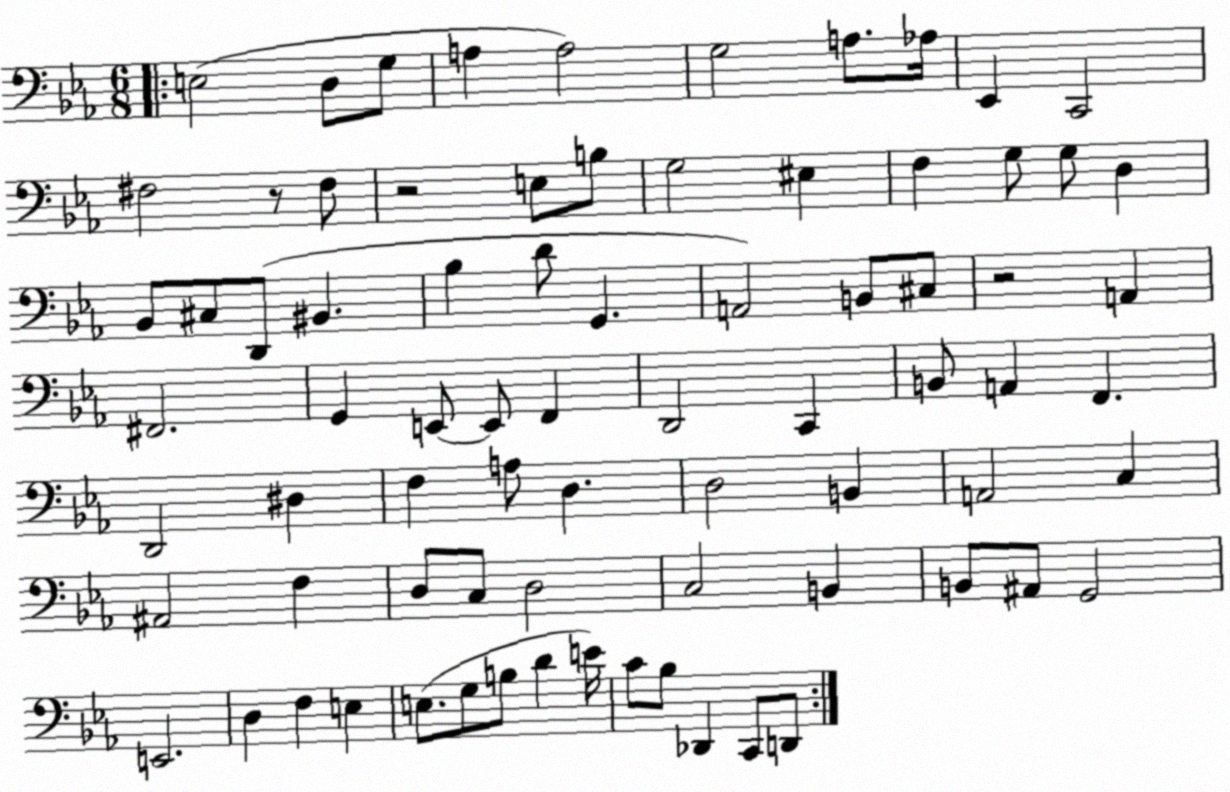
X:1
T:
M:6/8
L:1/8
K:Eb clef=bass
|: (=E,4 D, G, | =A,2 =A,4) | G,4 =A,3/2 _A,/2 | E,,2 C,,4 |
^F,4 z ^F, | z4 =E, =B, | G,4 ^E,2 | F,2 G, G, D,2 |
B,, ^C, (D,, ^B,,3 | B,2 D G,,3 | =A,,4) =B,, ^C, | z4 =A,,2 |
^F,,6 | G,,2 =E,,- =E,, F,,2 | D,,4 C,,2 | =B,, =A,,2 F,,3 |
D,,4 ^D,2 | F,2 =A, D,3 | D,4 =B,,2 | =A,,4 C,2 |
^A,,4 F,2 | D, C, D,4 | C,4 =B,,2 | =B,, ^A,, G,,4 |
=E,,6 | D,2 F,2 =E,2 | (=E,3/2 G, =B, D2 =E/2) | C B, _D,,2 C,, =D,, :|